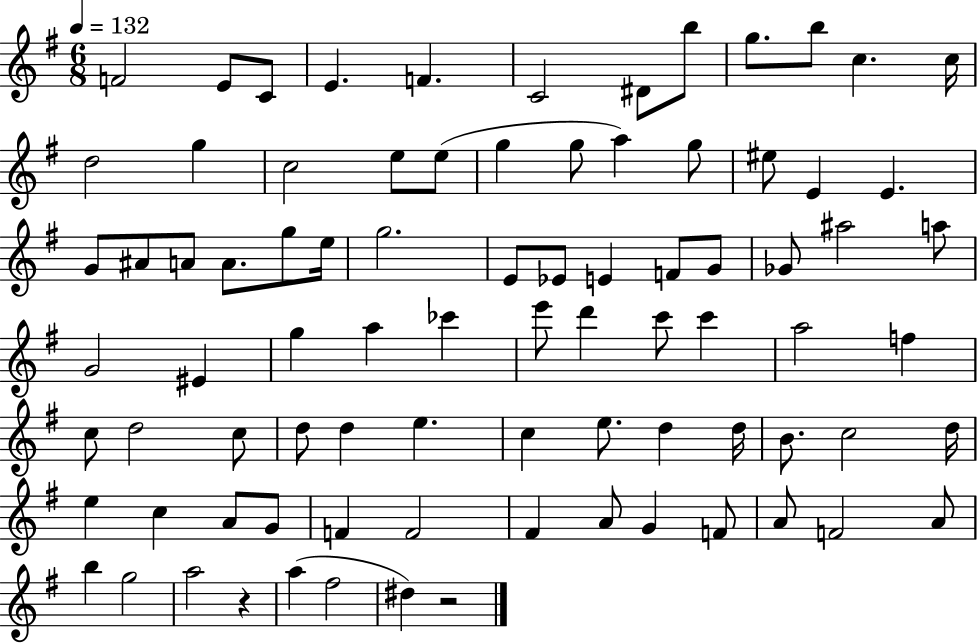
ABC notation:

X:1
T:
M:6/8
L:1/8
Q:1/4=132
K:G
=F4 E C | E3 =F3 | C4 ^D b | g3/2 b c3 c/2 |
d4 g2 | c4 e (e | g2 g a2) g | ^e =E2 =E3 |
G ^A =A =A3/2 g e/2 | g6 | E _E =E2 =F G | _G ^a4 =a |
G4 ^E2 | g2 a2 _c'2 | e' d'2 c' c'2 | a4 =f2 |
c d4 c | d d2 e3 | c2 e3/2 d2 d/2 | B3/2 c4 d/2 |
e2 c2 A G | =F2 =F4 | F2 A G2 =F | A =F4 A |
b2 g4 | a4 z2 | (a2 f4 | ^d2) z4 |]